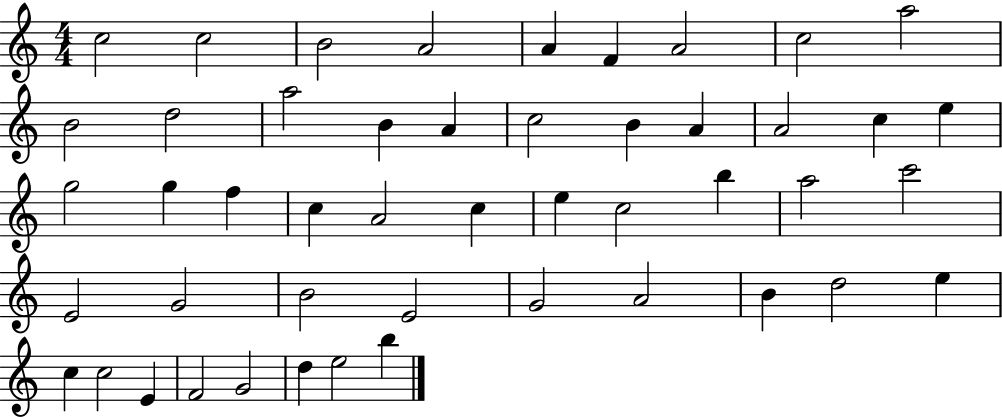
{
  \clef treble
  \numericTimeSignature
  \time 4/4
  \key c \major
  c''2 c''2 | b'2 a'2 | a'4 f'4 a'2 | c''2 a''2 | \break b'2 d''2 | a''2 b'4 a'4 | c''2 b'4 a'4 | a'2 c''4 e''4 | \break g''2 g''4 f''4 | c''4 a'2 c''4 | e''4 c''2 b''4 | a''2 c'''2 | \break e'2 g'2 | b'2 e'2 | g'2 a'2 | b'4 d''2 e''4 | \break c''4 c''2 e'4 | f'2 g'2 | d''4 e''2 b''4 | \bar "|."
}